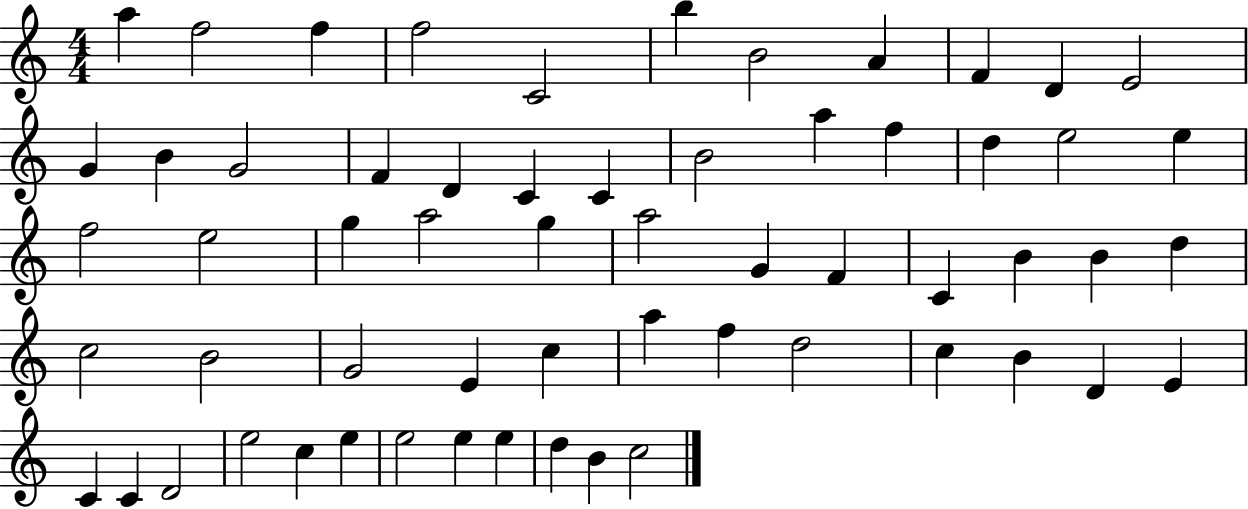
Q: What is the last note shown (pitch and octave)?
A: C5